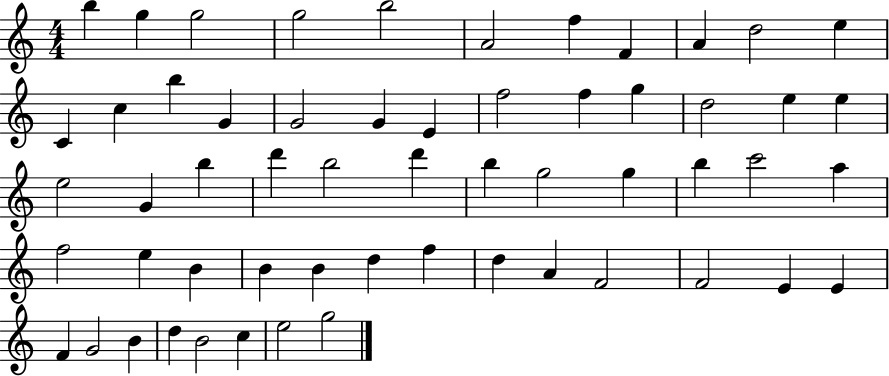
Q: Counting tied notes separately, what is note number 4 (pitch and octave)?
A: G5